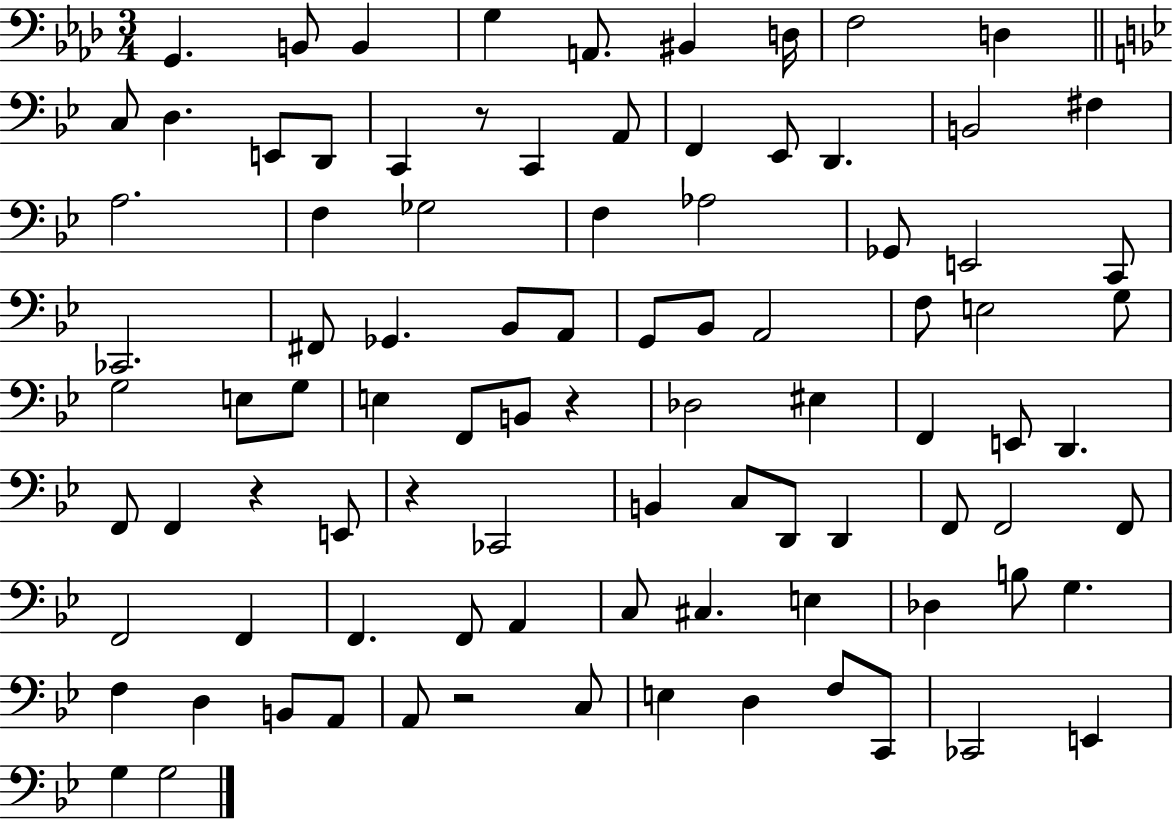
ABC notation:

X:1
T:
M:3/4
L:1/8
K:Ab clef=bass
G,,3 =B,, =B,,2 | G,2 =A,,3/2 ^B,,2 =D,/2 | F,4 =D,2 ||
K:Bb clef=bass
C, D,3 =E,, D,, | C,,2 z C,,2 A,, | F,,2 E,, D,,3 | =B,,4 ^F,2 |
A,6 | F,2 _G,4 | F,2 _A,4 | _G,, =E,,4 C,, |
_C,,6 | ^F,, _G,,3 B,, A,, | G,, B,, A,,4 | F, =E,4 G, |
G,4 =E, G, | =E,2 F,, =B,, z2 | _D,4 ^E,2 | F,,2 =E,, D,,3 |
F,, F,,2 z2 =E,, | z2 _C,,4 | =B,,2 C, D,, D,,2 | F,, F,,4 F,, |
F,,4 F,,2 | F,,3 F,, A,,2 | C, ^C,3 =E,2 | _D,2 =B, G,3 |
F,2 D,2 =B,, A,, | A,, z4 C, | =E,2 D,2 F, C,, | _C,,4 =E,,2 |
G,2 G,4 |]